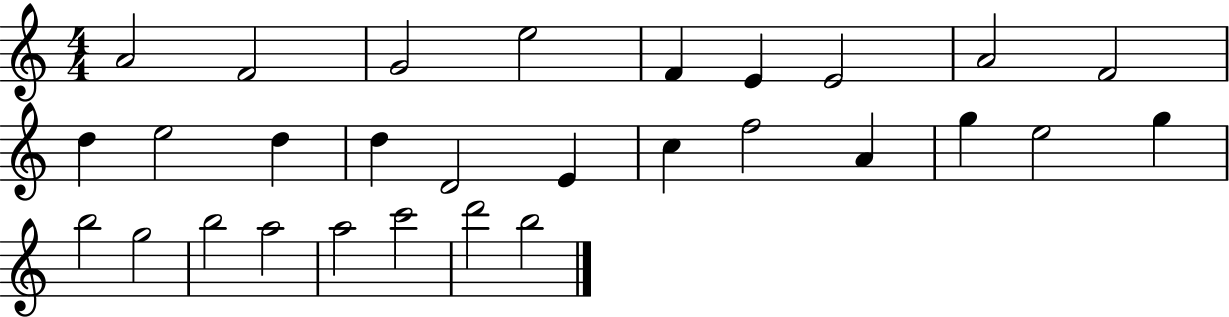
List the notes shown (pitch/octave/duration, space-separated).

A4/h F4/h G4/h E5/h F4/q E4/q E4/h A4/h F4/h D5/q E5/h D5/q D5/q D4/h E4/q C5/q F5/h A4/q G5/q E5/h G5/q B5/h G5/h B5/h A5/h A5/h C6/h D6/h B5/h